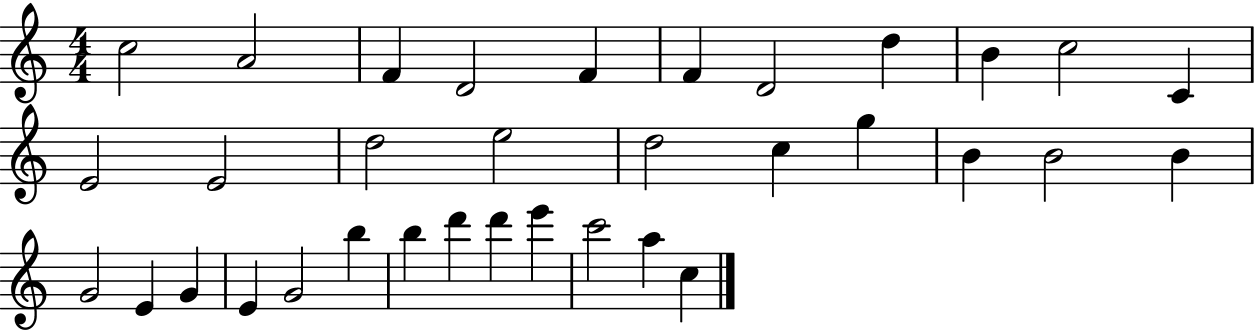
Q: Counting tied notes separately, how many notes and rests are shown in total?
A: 34